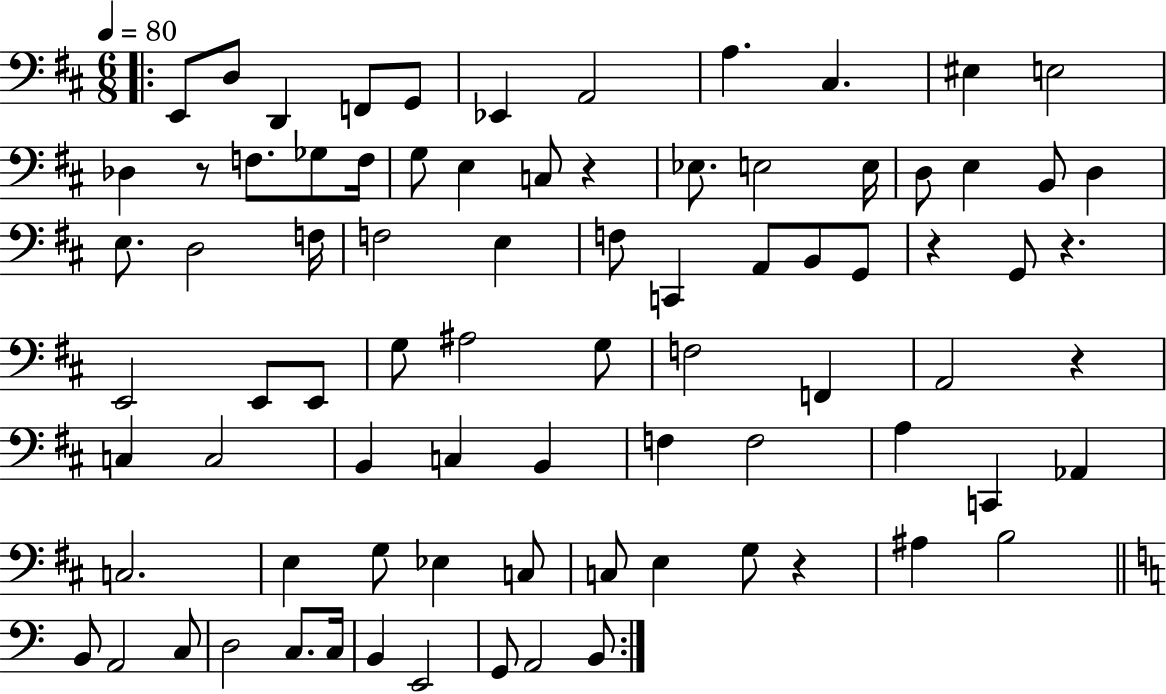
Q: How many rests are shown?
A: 6